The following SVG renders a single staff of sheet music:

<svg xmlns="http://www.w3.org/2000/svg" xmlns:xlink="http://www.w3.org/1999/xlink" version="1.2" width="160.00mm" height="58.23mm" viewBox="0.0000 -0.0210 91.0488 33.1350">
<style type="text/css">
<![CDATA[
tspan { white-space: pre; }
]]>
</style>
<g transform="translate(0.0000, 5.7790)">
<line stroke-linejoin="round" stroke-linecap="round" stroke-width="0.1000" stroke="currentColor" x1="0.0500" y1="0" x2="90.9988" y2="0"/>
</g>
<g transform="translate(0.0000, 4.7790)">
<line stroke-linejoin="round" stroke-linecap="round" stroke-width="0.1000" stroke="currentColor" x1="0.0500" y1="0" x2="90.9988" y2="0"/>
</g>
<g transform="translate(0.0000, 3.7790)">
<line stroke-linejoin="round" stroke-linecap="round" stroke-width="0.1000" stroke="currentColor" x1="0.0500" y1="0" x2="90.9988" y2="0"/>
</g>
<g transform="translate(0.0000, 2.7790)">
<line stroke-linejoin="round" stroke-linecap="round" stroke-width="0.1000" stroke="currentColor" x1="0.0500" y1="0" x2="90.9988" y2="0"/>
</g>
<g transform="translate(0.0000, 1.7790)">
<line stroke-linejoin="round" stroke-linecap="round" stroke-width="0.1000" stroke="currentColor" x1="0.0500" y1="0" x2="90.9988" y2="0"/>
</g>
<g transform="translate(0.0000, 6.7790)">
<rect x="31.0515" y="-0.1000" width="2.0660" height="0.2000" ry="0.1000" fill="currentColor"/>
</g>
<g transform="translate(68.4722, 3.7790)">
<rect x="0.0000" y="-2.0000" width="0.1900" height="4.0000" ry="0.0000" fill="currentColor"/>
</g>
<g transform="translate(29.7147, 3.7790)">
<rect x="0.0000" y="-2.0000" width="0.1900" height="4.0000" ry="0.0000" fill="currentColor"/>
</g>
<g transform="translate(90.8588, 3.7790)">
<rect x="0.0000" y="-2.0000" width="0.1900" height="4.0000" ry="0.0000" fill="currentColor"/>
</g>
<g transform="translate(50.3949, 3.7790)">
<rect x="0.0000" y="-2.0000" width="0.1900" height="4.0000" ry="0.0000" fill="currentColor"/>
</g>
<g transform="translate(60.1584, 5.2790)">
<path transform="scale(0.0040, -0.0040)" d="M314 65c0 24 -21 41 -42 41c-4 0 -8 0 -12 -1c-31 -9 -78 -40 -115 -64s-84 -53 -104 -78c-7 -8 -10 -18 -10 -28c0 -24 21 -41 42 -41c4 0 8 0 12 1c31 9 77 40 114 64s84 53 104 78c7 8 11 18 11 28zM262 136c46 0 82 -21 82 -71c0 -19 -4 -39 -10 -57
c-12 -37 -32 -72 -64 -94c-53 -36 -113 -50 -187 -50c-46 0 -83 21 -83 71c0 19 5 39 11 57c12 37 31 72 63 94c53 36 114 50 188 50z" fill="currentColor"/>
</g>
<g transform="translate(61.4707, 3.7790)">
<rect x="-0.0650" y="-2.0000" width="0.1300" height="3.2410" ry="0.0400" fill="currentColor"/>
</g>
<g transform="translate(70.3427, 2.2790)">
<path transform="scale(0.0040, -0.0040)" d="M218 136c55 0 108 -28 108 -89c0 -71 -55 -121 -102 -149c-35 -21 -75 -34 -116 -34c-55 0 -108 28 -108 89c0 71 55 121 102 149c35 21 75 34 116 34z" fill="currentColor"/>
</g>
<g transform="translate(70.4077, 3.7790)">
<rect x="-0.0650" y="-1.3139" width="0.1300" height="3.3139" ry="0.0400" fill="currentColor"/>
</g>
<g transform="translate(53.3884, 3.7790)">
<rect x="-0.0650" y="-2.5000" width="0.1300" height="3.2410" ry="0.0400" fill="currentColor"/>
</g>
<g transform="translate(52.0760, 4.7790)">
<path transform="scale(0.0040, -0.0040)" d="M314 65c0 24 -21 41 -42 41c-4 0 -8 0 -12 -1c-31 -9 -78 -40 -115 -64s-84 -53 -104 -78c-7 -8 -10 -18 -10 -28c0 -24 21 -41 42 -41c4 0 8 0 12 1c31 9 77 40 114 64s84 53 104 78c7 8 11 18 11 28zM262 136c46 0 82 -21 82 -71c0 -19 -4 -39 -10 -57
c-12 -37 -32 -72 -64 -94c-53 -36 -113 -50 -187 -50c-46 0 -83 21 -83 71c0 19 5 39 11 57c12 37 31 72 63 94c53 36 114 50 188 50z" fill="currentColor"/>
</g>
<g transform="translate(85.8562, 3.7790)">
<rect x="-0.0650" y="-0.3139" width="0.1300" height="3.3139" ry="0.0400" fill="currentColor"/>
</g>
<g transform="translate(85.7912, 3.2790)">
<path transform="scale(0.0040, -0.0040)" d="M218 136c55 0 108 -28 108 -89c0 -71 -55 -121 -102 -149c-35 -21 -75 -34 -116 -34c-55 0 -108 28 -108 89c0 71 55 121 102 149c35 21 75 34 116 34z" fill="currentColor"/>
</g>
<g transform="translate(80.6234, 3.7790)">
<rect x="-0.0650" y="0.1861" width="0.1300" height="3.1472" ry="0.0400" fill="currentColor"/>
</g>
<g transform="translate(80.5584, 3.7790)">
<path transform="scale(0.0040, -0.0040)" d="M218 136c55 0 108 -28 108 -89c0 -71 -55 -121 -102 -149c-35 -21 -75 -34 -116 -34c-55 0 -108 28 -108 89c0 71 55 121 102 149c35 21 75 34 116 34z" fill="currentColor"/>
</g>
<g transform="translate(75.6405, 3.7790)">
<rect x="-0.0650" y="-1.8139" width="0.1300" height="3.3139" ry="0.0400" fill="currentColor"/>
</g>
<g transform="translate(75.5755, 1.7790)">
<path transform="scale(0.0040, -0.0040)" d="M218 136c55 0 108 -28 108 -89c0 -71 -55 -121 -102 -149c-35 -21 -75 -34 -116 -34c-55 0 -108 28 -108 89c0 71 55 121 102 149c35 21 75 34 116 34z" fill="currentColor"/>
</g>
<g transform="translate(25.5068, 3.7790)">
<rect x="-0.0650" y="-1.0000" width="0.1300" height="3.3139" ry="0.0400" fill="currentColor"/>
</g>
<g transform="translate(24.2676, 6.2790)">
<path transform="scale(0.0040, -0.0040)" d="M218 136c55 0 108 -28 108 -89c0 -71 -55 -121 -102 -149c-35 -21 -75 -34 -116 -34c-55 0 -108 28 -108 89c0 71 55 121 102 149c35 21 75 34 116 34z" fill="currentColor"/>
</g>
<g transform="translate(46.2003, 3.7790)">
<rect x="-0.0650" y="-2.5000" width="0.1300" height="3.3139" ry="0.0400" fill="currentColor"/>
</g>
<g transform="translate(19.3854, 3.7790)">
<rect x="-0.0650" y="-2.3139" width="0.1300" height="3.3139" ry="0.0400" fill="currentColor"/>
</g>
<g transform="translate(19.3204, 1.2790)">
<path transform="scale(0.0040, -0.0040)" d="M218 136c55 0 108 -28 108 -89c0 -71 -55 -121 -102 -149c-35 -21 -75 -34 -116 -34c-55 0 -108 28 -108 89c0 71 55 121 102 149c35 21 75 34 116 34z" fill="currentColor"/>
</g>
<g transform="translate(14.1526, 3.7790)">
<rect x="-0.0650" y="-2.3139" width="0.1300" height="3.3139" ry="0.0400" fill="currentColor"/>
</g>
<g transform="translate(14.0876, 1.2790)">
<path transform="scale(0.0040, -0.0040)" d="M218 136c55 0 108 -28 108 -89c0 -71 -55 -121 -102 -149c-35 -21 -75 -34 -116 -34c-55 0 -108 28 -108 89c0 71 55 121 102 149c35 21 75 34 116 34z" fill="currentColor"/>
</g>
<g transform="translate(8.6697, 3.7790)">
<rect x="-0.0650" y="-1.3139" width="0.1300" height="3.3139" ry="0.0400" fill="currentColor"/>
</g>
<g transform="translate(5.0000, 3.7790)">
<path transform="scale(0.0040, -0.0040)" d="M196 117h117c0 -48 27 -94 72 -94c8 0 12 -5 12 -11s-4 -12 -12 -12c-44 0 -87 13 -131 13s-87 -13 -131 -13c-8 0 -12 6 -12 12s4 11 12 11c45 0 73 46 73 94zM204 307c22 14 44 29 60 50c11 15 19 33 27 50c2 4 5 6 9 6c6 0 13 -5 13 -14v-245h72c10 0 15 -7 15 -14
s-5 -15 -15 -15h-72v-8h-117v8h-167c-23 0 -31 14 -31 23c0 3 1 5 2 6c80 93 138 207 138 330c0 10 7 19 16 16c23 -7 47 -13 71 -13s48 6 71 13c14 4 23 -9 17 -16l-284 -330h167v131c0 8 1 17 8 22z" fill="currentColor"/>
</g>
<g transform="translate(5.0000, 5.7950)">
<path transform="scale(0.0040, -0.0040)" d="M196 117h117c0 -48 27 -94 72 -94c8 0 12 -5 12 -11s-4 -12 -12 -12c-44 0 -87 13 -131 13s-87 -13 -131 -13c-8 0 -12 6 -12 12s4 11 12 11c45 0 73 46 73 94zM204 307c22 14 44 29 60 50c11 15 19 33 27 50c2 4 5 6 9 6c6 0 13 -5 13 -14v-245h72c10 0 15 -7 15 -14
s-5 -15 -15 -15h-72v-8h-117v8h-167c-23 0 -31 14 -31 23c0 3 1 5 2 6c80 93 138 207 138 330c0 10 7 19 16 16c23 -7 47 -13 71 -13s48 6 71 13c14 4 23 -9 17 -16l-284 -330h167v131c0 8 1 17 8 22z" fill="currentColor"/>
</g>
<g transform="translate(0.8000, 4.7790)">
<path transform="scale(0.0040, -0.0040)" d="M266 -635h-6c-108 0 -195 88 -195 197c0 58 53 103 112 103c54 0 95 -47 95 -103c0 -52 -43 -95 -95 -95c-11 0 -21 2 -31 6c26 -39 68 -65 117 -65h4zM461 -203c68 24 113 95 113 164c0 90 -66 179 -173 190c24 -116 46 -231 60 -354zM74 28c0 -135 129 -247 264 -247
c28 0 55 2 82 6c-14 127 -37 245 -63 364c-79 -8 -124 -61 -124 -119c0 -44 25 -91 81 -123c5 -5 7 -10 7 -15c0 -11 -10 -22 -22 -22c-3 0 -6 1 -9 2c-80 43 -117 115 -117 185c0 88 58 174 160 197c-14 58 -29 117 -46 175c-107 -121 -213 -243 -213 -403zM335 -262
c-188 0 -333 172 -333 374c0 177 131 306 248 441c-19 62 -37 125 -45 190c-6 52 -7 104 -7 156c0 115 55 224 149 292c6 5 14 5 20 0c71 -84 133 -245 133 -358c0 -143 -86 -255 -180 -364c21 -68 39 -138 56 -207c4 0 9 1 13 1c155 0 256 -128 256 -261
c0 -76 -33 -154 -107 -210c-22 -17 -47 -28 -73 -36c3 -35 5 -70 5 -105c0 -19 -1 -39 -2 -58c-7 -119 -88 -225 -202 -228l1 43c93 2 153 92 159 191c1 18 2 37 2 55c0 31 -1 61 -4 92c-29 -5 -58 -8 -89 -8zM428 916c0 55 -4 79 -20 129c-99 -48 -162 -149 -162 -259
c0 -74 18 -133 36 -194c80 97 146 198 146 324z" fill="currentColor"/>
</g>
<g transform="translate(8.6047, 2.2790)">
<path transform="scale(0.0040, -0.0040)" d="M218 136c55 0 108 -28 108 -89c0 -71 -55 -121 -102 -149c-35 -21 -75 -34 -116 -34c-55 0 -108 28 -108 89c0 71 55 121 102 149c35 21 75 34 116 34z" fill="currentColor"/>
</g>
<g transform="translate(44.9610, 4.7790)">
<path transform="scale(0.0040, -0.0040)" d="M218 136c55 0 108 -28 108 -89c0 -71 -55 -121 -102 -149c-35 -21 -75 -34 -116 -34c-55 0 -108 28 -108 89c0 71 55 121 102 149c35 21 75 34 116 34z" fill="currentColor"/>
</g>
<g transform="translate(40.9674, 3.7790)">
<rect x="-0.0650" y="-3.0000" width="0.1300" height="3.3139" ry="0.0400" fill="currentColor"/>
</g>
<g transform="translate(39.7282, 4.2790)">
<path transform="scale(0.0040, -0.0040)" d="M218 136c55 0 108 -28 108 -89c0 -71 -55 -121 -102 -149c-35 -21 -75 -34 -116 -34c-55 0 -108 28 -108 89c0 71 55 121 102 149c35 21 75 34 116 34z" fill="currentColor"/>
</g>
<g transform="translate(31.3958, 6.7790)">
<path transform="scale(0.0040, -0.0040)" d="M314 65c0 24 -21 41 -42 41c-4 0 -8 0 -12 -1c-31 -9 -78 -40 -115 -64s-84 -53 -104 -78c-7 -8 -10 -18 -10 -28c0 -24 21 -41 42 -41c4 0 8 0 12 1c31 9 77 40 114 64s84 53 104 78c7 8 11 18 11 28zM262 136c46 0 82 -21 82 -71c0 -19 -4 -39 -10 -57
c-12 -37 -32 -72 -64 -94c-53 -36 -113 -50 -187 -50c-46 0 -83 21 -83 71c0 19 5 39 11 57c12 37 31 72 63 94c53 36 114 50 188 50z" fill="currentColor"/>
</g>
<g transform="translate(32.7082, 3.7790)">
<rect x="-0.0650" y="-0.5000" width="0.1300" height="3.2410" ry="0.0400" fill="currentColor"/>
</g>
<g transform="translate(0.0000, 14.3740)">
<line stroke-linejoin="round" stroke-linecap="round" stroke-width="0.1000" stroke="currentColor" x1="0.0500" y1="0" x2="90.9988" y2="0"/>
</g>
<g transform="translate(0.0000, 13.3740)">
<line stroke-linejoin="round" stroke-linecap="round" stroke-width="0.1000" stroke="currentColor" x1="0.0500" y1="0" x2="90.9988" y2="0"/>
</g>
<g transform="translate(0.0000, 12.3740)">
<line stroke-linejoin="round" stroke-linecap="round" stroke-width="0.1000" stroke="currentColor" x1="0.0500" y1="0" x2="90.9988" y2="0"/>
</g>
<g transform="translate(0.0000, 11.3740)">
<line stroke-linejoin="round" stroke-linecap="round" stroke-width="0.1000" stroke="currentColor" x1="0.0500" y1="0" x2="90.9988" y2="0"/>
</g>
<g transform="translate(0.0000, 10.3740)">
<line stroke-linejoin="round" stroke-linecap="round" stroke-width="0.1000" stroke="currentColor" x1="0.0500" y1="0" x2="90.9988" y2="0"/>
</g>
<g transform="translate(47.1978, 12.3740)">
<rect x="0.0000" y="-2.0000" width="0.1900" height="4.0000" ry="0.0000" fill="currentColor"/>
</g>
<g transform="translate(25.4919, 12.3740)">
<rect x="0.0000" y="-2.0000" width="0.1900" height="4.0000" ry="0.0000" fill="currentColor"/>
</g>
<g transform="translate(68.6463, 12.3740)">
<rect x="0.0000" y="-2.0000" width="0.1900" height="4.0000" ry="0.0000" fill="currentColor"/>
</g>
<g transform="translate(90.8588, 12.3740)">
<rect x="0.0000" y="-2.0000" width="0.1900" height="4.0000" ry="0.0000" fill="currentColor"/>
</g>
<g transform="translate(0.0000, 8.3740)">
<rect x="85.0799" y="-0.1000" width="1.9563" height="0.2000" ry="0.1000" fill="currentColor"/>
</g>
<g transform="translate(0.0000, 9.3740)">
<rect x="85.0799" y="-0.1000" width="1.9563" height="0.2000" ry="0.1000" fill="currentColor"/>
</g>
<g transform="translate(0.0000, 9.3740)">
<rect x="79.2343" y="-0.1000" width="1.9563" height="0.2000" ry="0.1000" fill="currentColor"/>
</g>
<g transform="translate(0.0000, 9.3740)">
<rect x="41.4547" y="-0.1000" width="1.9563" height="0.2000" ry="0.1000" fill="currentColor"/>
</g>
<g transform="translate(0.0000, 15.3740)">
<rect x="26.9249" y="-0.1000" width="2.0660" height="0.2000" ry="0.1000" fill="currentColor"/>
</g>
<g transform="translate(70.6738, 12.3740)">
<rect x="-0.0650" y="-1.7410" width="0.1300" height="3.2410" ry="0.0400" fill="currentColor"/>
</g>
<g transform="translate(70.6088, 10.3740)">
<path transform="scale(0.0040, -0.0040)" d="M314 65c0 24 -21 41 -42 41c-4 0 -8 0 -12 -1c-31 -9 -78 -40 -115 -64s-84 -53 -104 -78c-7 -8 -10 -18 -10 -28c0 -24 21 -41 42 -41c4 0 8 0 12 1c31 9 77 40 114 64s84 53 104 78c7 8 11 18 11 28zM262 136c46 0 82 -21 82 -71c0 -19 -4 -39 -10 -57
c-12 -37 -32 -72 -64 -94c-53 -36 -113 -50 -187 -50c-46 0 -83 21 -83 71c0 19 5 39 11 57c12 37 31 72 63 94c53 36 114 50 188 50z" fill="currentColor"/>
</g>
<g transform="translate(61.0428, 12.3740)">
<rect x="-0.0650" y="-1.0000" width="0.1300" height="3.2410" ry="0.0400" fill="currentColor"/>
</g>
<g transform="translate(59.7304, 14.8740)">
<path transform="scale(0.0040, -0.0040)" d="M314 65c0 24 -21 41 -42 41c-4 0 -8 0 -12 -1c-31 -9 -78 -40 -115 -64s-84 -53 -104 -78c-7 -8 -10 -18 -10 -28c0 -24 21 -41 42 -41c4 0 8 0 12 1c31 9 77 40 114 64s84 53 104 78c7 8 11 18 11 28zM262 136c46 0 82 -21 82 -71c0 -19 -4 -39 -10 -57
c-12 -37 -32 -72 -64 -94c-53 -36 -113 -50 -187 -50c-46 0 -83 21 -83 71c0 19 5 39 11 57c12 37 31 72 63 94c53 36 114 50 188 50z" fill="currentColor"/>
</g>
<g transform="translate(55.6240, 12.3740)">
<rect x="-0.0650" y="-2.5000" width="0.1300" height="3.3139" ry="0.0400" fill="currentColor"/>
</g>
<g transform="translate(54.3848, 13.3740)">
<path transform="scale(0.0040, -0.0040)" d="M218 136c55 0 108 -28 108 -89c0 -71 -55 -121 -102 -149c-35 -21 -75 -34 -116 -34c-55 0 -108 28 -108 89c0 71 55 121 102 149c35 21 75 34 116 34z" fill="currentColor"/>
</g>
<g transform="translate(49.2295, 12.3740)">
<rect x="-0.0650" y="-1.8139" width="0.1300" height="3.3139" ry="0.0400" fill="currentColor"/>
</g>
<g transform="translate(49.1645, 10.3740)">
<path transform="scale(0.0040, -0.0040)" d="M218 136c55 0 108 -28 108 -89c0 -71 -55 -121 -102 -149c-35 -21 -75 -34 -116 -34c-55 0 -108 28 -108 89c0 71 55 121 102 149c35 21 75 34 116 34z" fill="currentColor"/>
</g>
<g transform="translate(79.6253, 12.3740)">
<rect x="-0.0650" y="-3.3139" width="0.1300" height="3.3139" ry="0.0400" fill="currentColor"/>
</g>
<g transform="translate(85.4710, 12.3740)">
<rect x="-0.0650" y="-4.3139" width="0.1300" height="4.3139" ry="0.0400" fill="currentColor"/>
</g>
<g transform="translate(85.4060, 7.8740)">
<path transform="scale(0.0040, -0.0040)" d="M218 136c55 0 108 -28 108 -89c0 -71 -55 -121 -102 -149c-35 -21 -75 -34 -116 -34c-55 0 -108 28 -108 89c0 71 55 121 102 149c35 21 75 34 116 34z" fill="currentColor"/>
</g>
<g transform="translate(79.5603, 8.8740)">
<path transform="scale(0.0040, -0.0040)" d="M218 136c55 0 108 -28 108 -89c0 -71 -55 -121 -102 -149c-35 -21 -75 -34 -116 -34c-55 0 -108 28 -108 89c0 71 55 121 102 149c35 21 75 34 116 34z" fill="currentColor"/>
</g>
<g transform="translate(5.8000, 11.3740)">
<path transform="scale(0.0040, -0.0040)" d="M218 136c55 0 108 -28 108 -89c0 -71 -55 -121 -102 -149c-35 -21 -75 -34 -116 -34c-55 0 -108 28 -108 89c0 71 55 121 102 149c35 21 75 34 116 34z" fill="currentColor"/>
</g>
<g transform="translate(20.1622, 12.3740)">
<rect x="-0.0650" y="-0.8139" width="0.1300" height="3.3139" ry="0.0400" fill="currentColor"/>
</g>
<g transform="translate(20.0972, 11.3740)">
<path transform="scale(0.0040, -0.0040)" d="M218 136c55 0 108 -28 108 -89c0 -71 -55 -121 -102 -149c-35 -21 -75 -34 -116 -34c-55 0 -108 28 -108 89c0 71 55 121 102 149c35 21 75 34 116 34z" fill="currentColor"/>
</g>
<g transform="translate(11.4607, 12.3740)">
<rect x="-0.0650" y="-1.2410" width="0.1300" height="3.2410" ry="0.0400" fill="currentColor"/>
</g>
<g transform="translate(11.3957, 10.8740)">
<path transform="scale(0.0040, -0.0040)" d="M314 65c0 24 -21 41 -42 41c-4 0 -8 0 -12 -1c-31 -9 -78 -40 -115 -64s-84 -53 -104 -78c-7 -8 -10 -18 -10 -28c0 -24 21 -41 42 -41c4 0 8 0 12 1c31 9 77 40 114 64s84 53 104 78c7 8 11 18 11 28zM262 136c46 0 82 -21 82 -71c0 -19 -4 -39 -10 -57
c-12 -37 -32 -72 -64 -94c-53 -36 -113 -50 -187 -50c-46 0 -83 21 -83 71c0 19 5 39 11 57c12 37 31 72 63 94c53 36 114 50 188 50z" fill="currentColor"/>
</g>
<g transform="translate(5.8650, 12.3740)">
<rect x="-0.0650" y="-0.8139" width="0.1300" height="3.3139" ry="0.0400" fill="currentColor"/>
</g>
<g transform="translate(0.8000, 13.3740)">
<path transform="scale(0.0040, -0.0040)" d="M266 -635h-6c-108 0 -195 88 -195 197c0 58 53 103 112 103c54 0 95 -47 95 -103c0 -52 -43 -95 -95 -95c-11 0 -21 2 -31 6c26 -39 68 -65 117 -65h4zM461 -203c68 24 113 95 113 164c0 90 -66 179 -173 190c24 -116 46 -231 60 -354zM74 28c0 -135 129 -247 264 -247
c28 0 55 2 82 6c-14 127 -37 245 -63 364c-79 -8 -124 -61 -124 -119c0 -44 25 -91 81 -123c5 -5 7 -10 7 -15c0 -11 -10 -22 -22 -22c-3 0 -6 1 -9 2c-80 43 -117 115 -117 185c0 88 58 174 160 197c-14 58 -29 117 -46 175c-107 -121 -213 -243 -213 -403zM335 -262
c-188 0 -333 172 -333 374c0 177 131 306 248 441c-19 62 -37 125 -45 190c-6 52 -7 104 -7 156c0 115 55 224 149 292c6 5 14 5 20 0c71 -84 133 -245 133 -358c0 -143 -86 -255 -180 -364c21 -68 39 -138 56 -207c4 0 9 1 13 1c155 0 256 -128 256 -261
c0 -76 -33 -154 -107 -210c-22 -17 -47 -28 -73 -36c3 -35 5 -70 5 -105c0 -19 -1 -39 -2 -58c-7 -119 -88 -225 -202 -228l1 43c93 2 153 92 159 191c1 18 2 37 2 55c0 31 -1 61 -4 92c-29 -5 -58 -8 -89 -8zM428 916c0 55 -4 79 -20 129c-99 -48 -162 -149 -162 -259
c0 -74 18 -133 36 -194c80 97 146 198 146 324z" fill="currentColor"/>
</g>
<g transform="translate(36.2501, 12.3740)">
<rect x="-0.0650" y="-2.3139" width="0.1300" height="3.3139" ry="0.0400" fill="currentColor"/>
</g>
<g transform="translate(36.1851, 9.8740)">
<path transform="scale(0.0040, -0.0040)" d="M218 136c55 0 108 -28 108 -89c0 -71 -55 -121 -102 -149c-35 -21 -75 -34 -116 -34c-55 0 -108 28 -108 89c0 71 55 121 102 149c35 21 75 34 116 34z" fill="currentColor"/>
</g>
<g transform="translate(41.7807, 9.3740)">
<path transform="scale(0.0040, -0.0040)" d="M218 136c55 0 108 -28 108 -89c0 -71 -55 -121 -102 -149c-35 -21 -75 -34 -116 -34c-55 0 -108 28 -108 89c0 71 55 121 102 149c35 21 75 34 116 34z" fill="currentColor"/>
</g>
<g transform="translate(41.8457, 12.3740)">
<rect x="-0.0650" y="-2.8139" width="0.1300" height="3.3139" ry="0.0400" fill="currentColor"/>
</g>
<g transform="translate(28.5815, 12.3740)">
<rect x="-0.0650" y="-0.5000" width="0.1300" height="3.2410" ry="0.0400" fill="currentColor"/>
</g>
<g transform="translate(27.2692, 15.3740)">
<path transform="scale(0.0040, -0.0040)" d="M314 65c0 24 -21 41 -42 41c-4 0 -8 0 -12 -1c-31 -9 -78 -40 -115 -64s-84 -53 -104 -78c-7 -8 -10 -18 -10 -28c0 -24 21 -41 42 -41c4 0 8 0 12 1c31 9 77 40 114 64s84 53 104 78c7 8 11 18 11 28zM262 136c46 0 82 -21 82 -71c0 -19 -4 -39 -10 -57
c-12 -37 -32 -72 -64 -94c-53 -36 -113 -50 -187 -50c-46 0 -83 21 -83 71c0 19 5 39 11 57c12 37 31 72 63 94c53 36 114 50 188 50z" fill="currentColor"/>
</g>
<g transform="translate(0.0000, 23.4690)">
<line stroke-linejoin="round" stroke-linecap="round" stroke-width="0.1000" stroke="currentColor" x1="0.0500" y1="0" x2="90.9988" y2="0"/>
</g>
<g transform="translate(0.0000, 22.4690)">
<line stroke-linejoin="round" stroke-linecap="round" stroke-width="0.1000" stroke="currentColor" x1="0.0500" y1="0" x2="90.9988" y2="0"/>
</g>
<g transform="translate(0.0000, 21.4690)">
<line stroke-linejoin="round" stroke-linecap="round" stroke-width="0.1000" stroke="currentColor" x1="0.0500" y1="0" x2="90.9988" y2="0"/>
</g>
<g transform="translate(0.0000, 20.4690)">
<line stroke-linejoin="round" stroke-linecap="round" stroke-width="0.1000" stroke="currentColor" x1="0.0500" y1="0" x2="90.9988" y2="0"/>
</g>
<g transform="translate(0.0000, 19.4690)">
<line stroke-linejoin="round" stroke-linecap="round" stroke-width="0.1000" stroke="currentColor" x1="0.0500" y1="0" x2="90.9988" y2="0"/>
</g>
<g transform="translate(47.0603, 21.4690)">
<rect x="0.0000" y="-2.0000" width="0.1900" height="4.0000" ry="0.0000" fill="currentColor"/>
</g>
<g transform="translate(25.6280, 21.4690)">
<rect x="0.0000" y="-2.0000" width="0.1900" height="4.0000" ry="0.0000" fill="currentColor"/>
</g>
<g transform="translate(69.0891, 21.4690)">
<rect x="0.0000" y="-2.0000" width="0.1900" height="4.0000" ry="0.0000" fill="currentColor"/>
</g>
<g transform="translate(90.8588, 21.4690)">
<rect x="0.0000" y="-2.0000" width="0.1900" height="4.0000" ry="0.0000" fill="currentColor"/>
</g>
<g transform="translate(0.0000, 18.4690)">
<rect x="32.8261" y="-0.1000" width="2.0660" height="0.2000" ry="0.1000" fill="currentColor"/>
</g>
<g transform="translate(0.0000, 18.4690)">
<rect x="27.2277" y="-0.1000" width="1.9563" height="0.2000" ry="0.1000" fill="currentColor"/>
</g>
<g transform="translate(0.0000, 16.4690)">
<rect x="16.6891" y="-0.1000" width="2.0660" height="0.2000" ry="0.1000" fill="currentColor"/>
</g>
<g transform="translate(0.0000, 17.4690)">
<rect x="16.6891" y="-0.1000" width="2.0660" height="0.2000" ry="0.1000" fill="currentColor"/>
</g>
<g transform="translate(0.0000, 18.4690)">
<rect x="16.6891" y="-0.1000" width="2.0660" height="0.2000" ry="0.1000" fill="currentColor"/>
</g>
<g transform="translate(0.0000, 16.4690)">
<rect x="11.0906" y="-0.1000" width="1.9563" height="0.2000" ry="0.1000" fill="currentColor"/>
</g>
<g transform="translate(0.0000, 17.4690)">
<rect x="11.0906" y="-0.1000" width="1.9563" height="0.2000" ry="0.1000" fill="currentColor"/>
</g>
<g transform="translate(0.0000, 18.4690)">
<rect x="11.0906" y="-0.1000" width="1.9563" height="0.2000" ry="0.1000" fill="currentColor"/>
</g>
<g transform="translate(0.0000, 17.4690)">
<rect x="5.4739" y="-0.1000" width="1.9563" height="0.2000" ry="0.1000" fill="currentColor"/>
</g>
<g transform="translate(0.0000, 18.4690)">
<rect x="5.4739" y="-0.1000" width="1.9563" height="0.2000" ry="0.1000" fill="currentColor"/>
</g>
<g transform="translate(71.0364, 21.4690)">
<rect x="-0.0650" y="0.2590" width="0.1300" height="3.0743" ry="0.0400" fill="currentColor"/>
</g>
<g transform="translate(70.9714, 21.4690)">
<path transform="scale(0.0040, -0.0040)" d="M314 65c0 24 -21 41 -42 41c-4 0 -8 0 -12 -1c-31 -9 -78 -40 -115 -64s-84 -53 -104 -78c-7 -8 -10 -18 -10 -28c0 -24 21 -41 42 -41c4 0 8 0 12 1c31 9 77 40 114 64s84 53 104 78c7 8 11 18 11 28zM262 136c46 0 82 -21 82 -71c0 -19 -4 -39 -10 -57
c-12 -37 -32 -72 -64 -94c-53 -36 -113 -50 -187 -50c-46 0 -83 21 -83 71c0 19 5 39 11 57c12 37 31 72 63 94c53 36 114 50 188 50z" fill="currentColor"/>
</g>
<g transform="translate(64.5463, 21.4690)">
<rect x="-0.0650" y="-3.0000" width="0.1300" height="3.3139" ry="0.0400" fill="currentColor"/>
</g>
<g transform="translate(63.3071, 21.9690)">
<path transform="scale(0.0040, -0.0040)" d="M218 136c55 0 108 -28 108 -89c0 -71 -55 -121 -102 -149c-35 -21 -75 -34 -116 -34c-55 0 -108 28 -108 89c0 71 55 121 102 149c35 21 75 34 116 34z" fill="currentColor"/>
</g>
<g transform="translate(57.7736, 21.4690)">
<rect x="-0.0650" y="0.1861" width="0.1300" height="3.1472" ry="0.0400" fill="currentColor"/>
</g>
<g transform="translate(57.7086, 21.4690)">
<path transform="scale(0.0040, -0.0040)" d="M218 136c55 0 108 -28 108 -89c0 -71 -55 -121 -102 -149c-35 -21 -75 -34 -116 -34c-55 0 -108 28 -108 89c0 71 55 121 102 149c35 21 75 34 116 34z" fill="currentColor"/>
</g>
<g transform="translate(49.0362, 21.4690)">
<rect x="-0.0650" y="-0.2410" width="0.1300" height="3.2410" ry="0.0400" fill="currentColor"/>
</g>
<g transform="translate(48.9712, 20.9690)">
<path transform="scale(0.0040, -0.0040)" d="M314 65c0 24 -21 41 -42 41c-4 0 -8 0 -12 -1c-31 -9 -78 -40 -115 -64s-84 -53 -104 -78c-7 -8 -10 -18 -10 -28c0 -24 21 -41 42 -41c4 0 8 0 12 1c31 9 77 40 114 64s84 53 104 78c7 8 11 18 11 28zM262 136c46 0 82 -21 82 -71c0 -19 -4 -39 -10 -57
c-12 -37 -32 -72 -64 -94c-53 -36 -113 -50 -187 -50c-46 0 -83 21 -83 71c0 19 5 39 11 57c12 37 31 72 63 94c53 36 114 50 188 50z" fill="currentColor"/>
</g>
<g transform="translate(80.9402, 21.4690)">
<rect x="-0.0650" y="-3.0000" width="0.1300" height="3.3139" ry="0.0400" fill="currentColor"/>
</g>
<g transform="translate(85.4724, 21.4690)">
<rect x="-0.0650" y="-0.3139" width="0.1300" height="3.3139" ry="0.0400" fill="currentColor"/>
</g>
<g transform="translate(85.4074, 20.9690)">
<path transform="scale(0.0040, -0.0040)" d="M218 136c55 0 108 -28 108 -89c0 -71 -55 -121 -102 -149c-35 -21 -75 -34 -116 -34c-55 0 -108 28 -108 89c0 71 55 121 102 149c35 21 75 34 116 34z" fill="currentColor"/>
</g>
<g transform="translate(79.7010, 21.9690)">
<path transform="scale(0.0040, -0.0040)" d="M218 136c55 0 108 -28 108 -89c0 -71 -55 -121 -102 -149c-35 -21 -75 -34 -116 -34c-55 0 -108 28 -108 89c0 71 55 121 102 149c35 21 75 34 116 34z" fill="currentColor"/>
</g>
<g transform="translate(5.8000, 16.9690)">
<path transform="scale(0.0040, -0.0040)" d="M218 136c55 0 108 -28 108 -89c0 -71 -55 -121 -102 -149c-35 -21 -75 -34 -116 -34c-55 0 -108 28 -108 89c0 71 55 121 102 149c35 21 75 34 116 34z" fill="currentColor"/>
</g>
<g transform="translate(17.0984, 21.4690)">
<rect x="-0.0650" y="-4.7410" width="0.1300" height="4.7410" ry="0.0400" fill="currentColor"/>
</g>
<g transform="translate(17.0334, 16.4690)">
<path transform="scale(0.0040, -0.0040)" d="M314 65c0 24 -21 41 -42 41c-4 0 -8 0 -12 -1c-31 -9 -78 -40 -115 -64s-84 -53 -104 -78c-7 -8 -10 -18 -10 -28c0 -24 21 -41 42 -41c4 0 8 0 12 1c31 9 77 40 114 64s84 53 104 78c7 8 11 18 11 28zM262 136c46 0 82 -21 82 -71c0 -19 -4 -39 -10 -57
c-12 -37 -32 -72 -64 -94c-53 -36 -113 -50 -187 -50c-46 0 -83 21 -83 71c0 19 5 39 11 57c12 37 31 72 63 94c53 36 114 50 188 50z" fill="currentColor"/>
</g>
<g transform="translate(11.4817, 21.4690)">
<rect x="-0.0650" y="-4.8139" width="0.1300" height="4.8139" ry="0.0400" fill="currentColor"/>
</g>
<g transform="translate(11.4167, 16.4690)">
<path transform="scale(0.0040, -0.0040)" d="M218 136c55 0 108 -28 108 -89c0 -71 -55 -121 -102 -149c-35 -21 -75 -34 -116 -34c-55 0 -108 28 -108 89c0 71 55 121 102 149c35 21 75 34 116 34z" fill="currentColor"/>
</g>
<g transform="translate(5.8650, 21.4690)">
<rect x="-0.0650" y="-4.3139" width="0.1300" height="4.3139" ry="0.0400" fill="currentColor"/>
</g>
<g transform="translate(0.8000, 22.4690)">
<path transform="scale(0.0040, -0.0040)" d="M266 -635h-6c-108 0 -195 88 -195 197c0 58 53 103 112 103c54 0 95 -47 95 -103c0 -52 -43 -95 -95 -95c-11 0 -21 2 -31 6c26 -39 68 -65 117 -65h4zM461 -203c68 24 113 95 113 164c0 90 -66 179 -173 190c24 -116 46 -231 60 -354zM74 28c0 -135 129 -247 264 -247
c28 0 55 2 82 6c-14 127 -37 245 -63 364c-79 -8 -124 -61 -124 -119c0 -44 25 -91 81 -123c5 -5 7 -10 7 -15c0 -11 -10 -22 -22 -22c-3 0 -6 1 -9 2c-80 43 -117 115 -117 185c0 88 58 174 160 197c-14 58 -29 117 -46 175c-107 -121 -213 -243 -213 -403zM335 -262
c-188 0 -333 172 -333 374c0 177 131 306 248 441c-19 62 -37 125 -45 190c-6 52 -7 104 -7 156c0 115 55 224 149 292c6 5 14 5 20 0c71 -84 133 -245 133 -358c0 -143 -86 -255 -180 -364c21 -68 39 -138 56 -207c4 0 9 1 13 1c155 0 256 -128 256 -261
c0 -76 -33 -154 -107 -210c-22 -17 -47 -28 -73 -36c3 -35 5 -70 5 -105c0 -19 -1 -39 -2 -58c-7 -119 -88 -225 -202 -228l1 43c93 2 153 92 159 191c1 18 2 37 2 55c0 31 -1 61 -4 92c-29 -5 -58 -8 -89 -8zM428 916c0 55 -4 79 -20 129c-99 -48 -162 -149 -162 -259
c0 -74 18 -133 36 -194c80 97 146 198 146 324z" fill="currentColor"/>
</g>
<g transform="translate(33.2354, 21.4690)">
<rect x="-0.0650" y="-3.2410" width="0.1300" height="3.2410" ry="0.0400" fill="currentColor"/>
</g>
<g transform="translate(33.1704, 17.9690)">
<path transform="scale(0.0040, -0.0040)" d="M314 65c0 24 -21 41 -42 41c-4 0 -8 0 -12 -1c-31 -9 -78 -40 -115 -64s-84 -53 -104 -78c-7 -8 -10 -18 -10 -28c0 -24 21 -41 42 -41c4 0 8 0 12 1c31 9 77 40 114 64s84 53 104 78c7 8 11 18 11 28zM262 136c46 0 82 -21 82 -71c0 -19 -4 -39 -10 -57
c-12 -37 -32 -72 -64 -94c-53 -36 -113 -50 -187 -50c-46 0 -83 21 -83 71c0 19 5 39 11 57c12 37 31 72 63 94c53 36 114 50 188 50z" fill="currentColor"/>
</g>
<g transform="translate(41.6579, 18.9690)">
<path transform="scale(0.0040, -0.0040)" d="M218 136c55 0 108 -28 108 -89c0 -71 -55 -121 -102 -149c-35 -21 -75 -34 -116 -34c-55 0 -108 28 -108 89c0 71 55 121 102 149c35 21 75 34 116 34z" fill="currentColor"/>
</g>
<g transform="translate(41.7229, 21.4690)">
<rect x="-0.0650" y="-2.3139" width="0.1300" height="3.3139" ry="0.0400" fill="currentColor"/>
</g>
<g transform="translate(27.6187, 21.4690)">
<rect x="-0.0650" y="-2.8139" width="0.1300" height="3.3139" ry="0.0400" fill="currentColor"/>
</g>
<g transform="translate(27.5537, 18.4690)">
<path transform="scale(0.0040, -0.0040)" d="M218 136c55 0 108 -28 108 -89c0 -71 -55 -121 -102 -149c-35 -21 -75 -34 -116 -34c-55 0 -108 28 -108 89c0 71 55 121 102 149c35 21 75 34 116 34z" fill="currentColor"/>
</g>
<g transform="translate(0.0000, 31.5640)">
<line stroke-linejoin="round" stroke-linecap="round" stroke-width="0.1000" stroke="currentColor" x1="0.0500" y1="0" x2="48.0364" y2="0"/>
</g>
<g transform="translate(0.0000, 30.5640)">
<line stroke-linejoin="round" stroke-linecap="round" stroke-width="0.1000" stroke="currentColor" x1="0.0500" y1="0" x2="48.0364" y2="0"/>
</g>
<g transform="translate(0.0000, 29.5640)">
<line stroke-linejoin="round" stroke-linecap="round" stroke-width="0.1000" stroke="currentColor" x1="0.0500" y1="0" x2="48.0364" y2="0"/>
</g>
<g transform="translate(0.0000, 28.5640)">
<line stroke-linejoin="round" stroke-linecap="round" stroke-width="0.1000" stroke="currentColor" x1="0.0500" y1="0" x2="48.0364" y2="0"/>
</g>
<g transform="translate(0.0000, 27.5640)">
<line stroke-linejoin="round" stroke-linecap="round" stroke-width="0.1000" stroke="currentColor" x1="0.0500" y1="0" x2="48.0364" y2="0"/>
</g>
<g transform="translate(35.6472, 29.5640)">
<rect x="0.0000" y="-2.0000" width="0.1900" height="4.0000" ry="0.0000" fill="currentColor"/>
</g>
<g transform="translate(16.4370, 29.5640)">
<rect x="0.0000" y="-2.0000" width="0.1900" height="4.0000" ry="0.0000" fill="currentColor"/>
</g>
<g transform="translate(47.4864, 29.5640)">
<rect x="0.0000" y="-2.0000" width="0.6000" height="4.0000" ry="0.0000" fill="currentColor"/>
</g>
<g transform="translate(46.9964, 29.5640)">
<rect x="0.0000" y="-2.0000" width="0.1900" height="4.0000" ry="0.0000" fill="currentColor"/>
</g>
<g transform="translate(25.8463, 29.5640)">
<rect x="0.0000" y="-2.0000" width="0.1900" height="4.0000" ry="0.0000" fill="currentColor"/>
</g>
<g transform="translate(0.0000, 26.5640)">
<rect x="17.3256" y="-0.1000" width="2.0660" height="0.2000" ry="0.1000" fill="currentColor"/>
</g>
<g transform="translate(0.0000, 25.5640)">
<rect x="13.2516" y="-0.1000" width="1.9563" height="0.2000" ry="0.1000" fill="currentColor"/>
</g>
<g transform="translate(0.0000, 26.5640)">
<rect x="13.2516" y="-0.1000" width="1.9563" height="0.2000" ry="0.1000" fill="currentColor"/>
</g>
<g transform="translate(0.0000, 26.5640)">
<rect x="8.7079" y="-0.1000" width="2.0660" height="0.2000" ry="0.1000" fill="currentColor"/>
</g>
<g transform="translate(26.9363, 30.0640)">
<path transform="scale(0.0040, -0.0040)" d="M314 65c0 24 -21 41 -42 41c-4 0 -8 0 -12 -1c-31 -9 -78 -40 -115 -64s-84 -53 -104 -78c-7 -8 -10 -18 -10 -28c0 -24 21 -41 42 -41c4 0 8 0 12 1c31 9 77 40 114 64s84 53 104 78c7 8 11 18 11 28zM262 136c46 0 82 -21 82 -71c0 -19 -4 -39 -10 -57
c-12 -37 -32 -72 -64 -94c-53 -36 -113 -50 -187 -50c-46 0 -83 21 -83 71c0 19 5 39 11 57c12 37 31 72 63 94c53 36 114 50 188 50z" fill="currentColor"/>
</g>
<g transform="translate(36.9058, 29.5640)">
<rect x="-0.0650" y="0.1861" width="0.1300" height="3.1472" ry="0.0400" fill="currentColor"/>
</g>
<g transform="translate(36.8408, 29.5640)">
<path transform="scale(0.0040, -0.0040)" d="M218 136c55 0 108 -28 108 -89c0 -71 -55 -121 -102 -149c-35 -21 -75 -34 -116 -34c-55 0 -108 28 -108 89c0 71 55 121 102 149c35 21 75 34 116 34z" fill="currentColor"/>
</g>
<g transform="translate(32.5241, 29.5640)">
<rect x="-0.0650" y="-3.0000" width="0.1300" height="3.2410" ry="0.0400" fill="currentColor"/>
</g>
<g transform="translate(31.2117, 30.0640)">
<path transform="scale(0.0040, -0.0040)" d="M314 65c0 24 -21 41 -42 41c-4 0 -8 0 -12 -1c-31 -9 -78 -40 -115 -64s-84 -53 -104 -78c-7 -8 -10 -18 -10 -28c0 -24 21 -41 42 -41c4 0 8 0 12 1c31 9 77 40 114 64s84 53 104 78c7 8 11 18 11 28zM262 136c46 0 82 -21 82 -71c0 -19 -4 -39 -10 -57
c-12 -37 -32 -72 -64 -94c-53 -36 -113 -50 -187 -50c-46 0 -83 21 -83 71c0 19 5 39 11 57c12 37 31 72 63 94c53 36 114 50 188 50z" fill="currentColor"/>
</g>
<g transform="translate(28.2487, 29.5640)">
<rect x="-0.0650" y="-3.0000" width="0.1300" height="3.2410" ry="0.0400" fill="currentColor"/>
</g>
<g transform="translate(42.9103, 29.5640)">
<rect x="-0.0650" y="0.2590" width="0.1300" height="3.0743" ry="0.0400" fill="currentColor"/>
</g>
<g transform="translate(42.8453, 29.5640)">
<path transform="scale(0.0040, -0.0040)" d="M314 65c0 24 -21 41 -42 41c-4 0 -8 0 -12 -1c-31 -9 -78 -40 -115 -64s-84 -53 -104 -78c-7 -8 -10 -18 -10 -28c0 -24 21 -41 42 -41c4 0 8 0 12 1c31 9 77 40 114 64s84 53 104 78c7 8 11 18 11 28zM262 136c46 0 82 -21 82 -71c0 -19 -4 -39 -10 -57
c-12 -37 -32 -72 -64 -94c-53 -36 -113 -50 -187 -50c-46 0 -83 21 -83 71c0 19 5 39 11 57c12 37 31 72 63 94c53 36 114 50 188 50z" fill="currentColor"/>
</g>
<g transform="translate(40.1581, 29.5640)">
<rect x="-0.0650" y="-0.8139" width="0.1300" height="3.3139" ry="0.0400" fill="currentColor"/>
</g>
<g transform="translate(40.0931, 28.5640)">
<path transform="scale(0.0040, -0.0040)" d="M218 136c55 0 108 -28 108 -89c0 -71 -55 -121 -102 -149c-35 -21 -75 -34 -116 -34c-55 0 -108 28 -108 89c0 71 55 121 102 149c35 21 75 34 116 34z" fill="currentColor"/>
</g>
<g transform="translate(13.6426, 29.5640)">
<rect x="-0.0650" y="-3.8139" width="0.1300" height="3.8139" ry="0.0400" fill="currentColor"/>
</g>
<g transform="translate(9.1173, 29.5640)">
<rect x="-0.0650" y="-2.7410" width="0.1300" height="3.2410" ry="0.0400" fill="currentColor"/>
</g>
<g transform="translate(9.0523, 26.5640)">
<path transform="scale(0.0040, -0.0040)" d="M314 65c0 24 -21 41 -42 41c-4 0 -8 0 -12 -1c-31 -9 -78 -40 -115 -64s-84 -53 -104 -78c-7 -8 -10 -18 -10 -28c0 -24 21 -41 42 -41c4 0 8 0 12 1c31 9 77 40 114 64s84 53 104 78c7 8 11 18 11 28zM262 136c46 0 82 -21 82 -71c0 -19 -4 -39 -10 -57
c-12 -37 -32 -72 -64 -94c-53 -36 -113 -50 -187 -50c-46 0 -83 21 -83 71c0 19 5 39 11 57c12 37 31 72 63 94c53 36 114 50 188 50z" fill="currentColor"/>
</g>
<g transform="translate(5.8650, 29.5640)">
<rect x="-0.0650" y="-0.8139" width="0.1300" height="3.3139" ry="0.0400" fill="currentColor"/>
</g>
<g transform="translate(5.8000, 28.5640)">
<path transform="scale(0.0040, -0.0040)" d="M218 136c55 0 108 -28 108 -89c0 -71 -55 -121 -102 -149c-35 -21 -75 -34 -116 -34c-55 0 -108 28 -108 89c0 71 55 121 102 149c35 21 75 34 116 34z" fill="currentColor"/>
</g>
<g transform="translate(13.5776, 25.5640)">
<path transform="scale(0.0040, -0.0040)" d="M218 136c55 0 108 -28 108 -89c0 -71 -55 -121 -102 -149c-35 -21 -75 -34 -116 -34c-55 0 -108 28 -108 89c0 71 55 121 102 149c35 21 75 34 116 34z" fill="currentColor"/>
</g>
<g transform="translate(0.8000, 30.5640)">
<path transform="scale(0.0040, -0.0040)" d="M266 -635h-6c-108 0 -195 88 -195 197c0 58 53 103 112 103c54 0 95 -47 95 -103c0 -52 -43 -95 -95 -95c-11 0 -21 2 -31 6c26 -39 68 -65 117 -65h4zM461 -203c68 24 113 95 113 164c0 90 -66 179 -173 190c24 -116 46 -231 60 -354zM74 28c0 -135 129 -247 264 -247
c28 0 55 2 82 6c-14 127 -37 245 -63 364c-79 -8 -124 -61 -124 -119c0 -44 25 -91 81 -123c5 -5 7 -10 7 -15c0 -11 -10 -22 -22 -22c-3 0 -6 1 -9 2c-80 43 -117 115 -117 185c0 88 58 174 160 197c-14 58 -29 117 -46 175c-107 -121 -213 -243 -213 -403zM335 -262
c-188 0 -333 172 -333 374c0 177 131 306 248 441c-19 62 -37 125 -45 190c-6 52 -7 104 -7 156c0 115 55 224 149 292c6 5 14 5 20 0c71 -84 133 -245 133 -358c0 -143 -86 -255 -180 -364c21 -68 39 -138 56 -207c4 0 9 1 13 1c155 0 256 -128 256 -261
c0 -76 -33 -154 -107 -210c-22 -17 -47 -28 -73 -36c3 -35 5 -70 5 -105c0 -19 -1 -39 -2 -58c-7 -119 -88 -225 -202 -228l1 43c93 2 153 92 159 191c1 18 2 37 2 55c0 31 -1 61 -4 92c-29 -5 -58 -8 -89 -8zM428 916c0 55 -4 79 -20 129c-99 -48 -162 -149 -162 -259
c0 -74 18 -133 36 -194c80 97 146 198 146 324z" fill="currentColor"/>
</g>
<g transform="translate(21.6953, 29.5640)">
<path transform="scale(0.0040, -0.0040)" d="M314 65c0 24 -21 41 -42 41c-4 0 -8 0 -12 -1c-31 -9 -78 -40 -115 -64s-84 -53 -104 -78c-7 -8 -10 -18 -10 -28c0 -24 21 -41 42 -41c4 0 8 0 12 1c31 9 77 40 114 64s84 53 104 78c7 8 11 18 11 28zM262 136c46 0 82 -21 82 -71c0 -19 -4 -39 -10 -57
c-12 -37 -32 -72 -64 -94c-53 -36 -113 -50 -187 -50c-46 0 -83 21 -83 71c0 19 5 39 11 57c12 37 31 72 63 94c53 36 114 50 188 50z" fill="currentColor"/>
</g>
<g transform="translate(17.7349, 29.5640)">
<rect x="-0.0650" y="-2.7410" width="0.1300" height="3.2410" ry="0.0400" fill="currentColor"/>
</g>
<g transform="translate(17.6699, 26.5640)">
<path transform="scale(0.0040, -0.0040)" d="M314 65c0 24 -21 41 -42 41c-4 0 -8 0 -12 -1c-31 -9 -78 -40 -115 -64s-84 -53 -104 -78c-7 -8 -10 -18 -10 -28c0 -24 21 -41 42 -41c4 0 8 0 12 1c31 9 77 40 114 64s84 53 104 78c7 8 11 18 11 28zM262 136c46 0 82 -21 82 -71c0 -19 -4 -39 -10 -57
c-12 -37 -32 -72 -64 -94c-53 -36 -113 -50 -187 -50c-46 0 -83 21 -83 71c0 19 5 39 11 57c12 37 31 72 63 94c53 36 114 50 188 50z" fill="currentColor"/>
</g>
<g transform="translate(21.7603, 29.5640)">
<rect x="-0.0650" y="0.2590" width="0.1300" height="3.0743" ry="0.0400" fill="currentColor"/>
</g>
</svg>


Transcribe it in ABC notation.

X:1
T:
M:4/4
L:1/8
K:C
e2 g2 g2 D2 | C4 A2 G2 | G4 F4 | e2 f2 B2 c2 |
d2 e4 d2 | C4 g2 a2 | f2 G2 D4 | f4 b2 d'2 |
d'2 e'2 e'4 | a2 b4 g2 | c4 B2 A2 | B4 A2 c2 |
d2 a4 c'2 | a4 B4 | A4 A4 | B2 d2 B4 |]